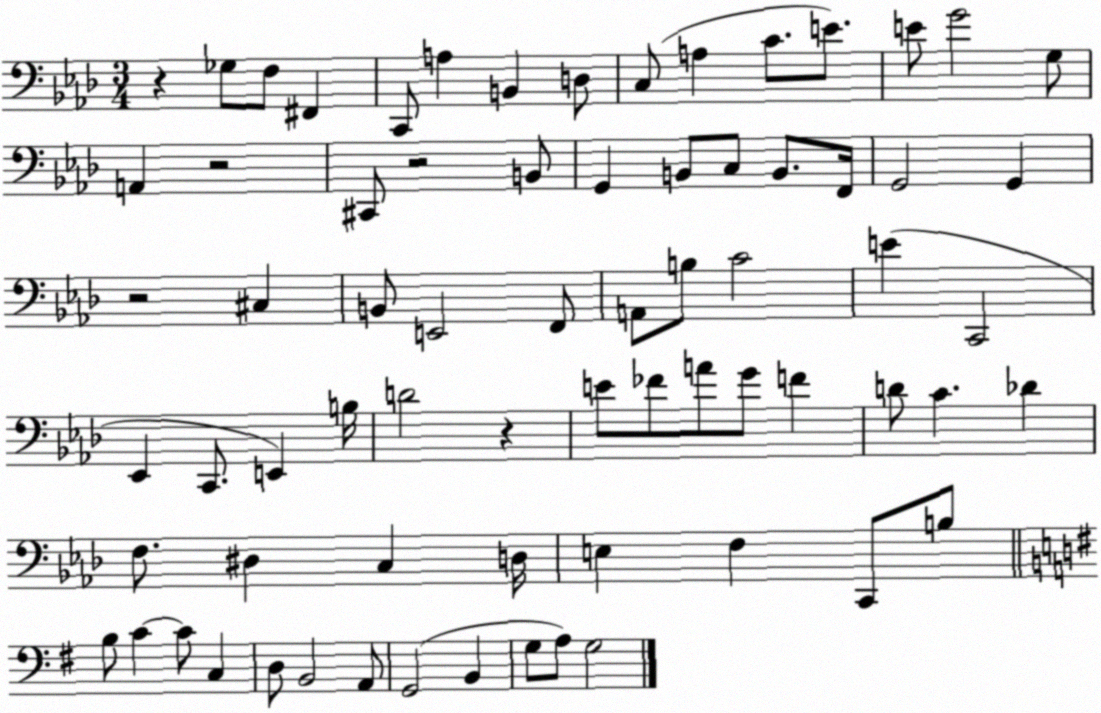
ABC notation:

X:1
T:
M:3/4
L:1/8
K:Ab clef=bass
z2 _G, F, ^F,,2 | C,, =A,2 =B,,2 =D, | (C, =A,2 C3/2 =E3/2) | =E G4 G, |
=A,,2 z4 | ^C,, z4 =B,, | G,,2 =B,, C, =B,,3/2 F,,/2 | G,,4 G,,2 |
z4 ^C,2 | =B,, =E,,4 F,, | =A,, =B, C4 | (=E2 C,,4 |
E,,2 C,,3/2 =E,,2) =B,/2 | =D4 z2 | =E _F =A G =F2 | =D C3 _D2 |
F,3/2 ^D,2 C,2 =D,/2 | =E,2 F,2 C,, =B, ||
K:Em clef=bass
B, C2- C C,2 | D, B,,4 A,, | (G,,4 B,,2 | G, A,) G,4 |]